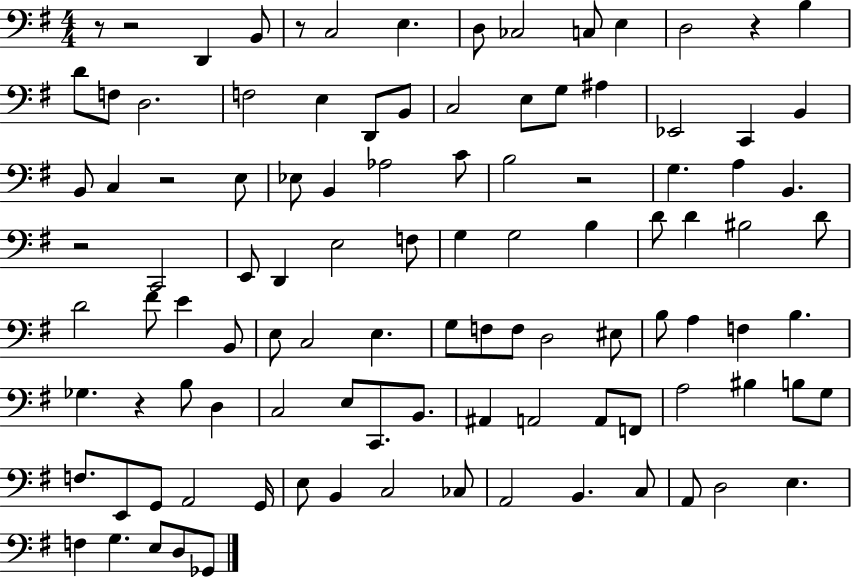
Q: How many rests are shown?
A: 8